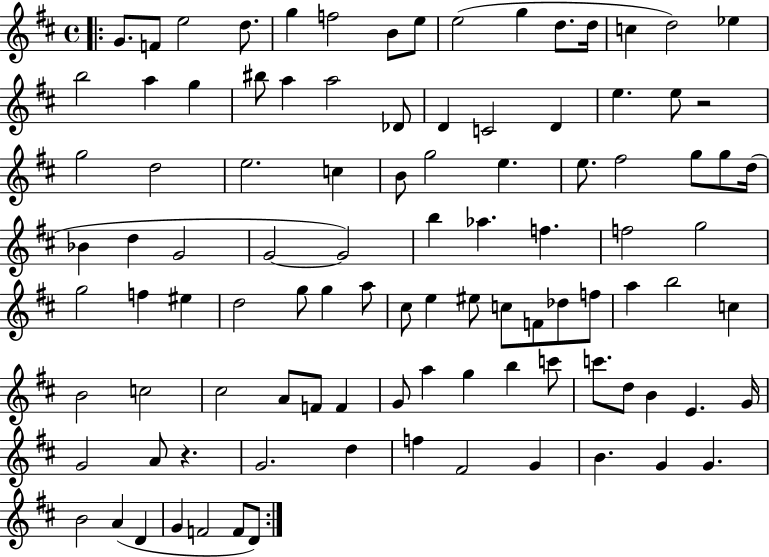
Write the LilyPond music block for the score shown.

{
  \clef treble
  \time 4/4
  \defaultTimeSignature
  \key d \major
  \repeat volta 2 { \bar ".|:" g'8. f'8 e''2 d''8. | g''4 f''2 b'8 e''8 | e''2( g''4 d''8. d''16 | c''4 d''2) ees''4 | \break b''2 a''4 g''4 | bis''8 a''4 a''2 des'8 | d'4 c'2 d'4 | e''4. e''8 r2 | \break g''2 d''2 | e''2. c''4 | b'8 g''2 e''4. | e''8. fis''2 g''8 g''8 d''16( | \break bes'4 d''4 g'2 | g'2~ g'2) | b''4 aes''4. f''4. | f''2 g''2 | \break g''2 f''4 eis''4 | d''2 g''8 g''4 a''8 | cis''8 e''4 eis''8 c''8 f'8 des''8 f''8 | a''4 b''2 c''4 | \break b'2 c''2 | cis''2 a'8 f'8 f'4 | g'8 a''4 g''4 b''4 c'''8 | c'''8. d''8 b'4 e'4. g'16 | \break g'2 a'8 r4. | g'2. d''4 | f''4 fis'2 g'4 | b'4. g'4 g'4. | \break b'2 a'4( d'4 | g'4 f'2 f'8 d'8) | }
}